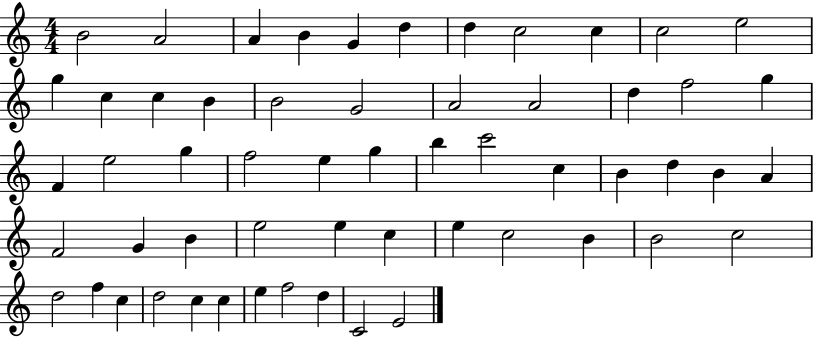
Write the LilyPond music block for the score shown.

{
  \clef treble
  \numericTimeSignature
  \time 4/4
  \key c \major
  b'2 a'2 | a'4 b'4 g'4 d''4 | d''4 c''2 c''4 | c''2 e''2 | \break g''4 c''4 c''4 b'4 | b'2 g'2 | a'2 a'2 | d''4 f''2 g''4 | \break f'4 e''2 g''4 | f''2 e''4 g''4 | b''4 c'''2 c''4 | b'4 d''4 b'4 a'4 | \break f'2 g'4 b'4 | e''2 e''4 c''4 | e''4 c''2 b'4 | b'2 c''2 | \break d''2 f''4 c''4 | d''2 c''4 c''4 | e''4 f''2 d''4 | c'2 e'2 | \break \bar "|."
}